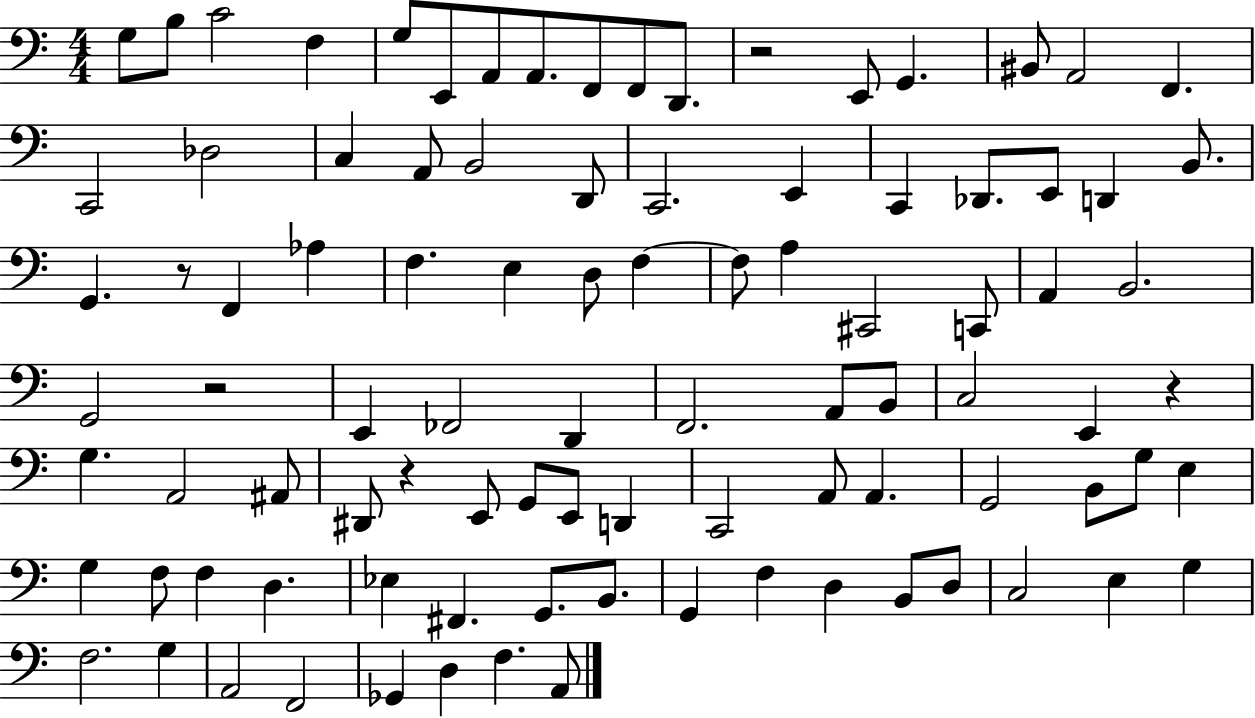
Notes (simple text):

G3/e B3/e C4/h F3/q G3/e E2/e A2/e A2/e. F2/e F2/e D2/e. R/h E2/e G2/q. B#2/e A2/h F2/q. C2/h Db3/h C3/q A2/e B2/h D2/e C2/h. E2/q C2/q Db2/e. E2/e D2/q B2/e. G2/q. R/e F2/q Ab3/q F3/q. E3/q D3/e F3/q F3/e A3/q C#2/h C2/e A2/q B2/h. G2/h R/h E2/q Fb2/h D2/q F2/h. A2/e B2/e C3/h E2/q R/q G3/q. A2/h A#2/e D#2/e R/q E2/e G2/e E2/e D2/q C2/h A2/e A2/q. G2/h B2/e G3/e E3/q G3/q F3/e F3/q D3/q. Eb3/q F#2/q. G2/e. B2/e. G2/q F3/q D3/q B2/e D3/e C3/h E3/q G3/q F3/h. G3/q A2/h F2/h Gb2/q D3/q F3/q. A2/e